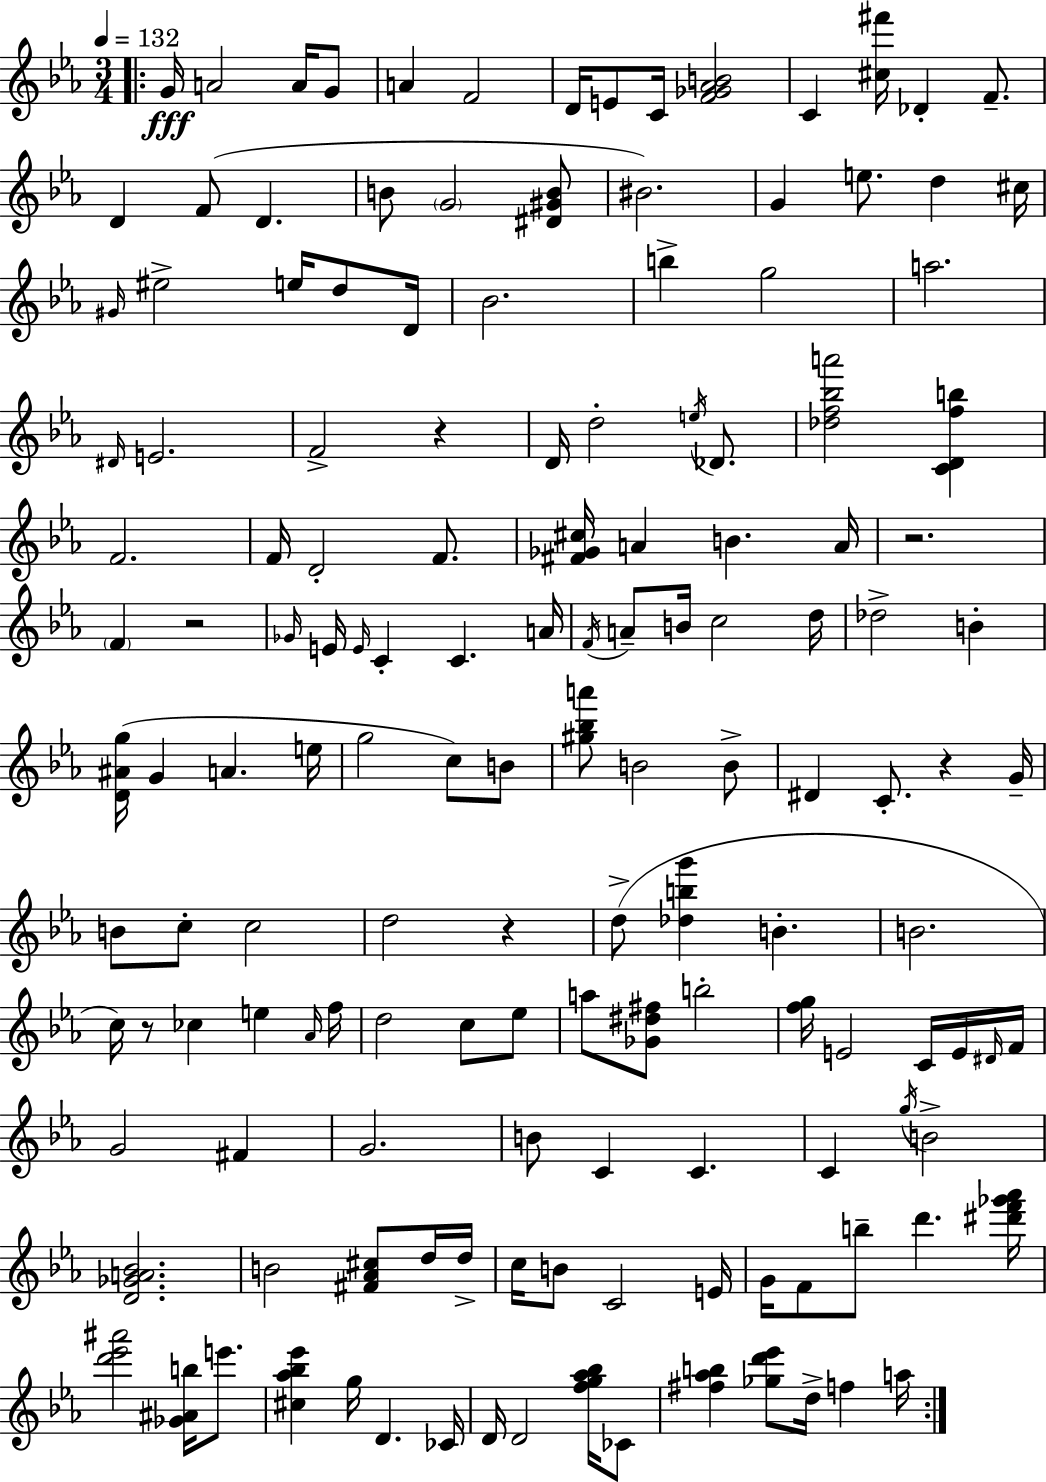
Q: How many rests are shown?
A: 6